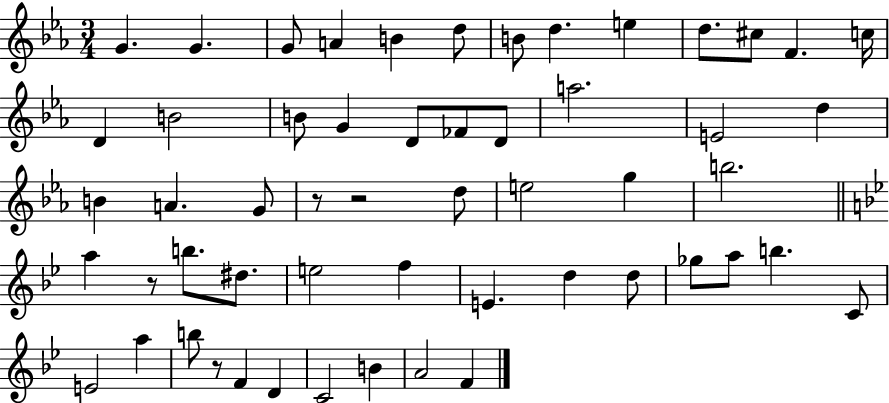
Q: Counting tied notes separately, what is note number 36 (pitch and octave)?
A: E4